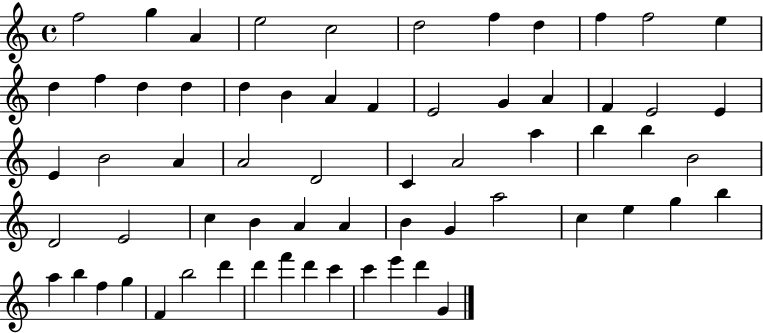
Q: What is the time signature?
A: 4/4